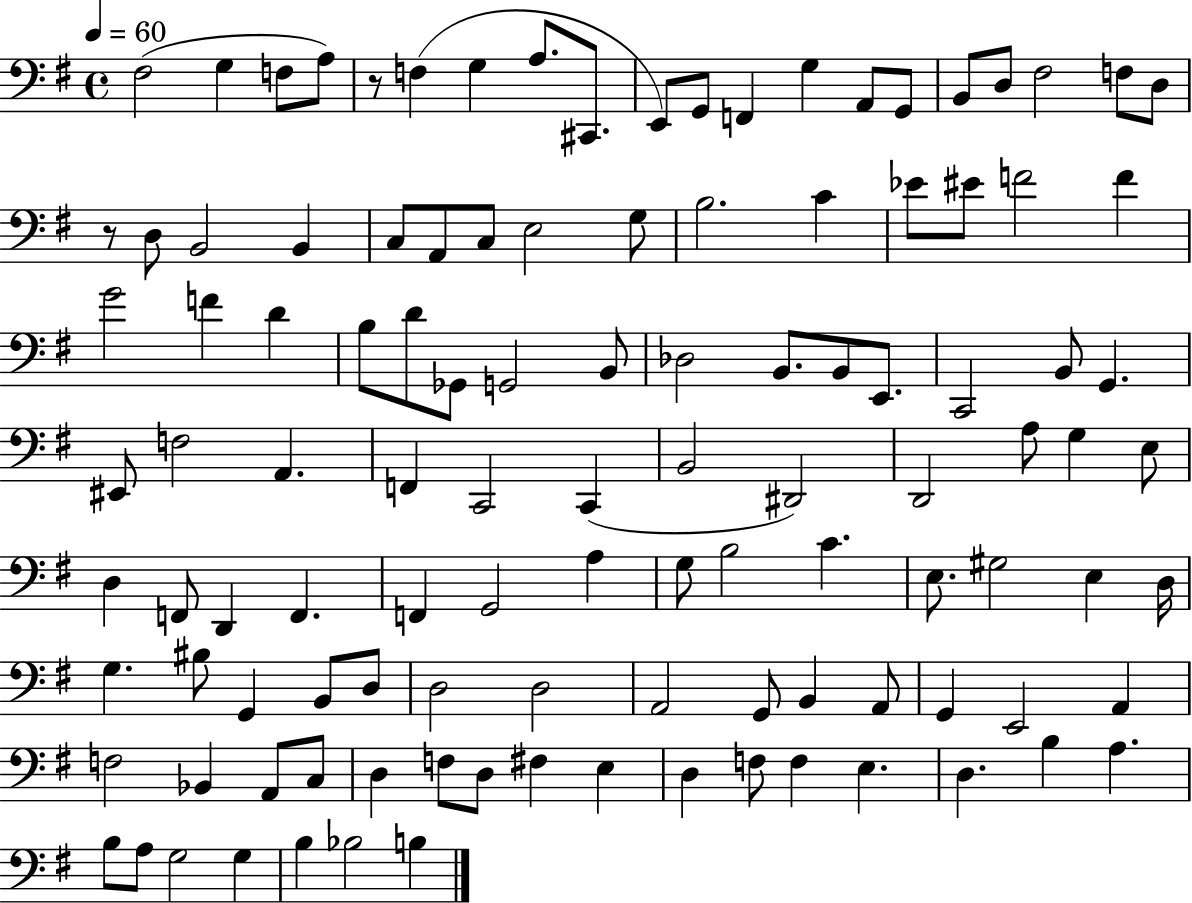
X:1
T:
M:C
L:1/8
Q:1/4=60
K:G clef=bass
(F,4 G,2 =F, A,) | z (=F,2 G,2 A,3/2 ^C,,3/2 | E,,) G,, =F,,2 G,2 A,, G,, | B,, D, F,4 =F, D, |
z D, B,,4 B,,2 | C, A,, C, E,4 G, | B,6 C2 | _E ^E =F4 =F2 |
G4 =F2 D2 | B, D _G,, =G,,4 B,, | _D,4 B,,3/2 B,, E,,3/2 | C,,4 B,, G,,3 |
^E,, =F,4 A,,3 | =F,,2 C,,4 (C,,2 | B,,4 ^D,,4) | D,,4 A, G,2 E, |
D,2 =F,, D,,2 =F,,3 | =F,,2 G,,4 A,2 | G, B,4 C3 | E,3/2 ^G,4 E,2 D,/2 |
G,3 ^B, G,,2 =B,, D, | D,4 D,4 | A,,4 G,, B,,2 A,, | G,,2 E,,4 A,,2 |
=F,4 _B,,2 A,, C, | D,2 =F, D, ^F,2 E,2 | D,2 =F, =F,2 E,3 | D,3 B,2 A,3 |
B, A, G,4 G,2 | B,2 _B,4 =B,2 |]